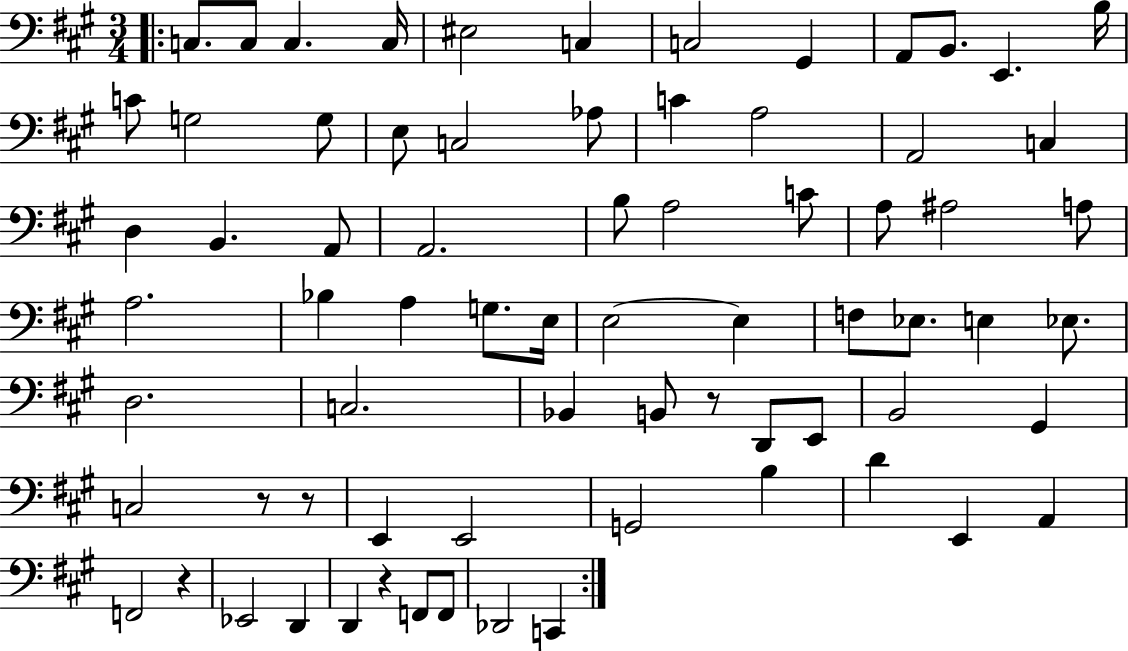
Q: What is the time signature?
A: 3/4